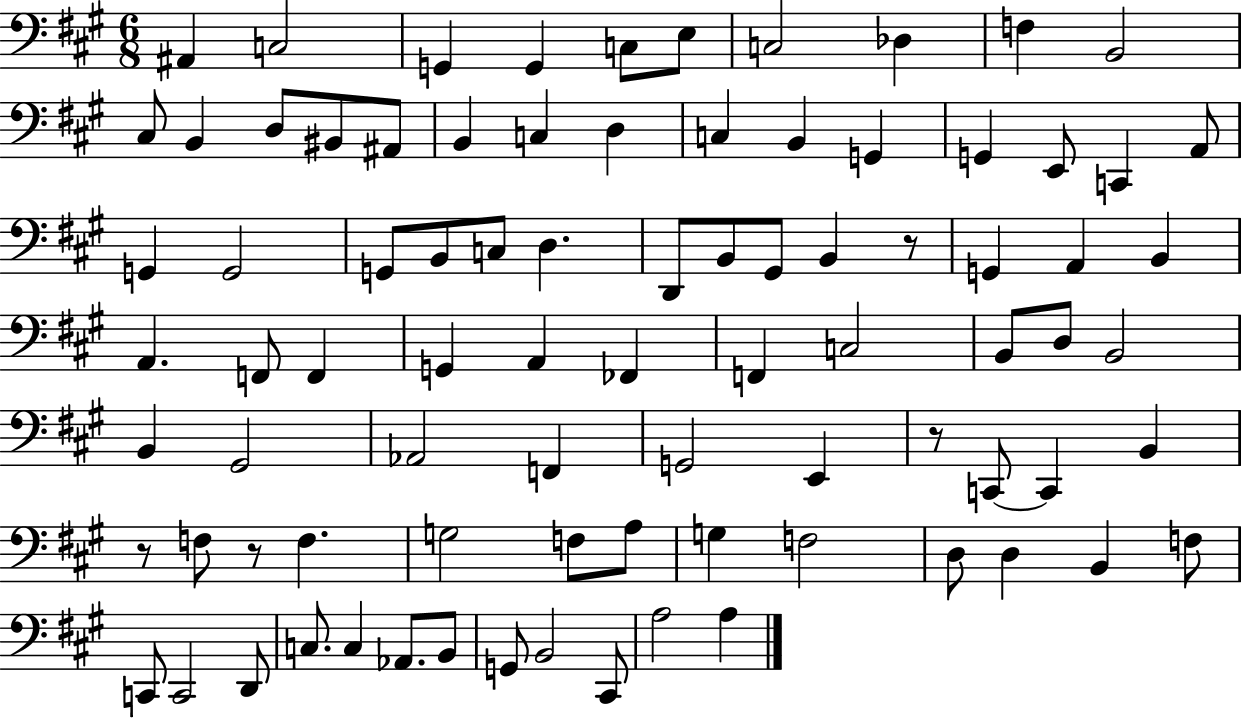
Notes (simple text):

A#2/q C3/h G2/q G2/q C3/e E3/e C3/h Db3/q F3/q B2/h C#3/e B2/q D3/e B#2/e A#2/e B2/q C3/q D3/q C3/q B2/q G2/q G2/q E2/e C2/q A2/e G2/q G2/h G2/e B2/e C3/e D3/q. D2/e B2/e G#2/e B2/q R/e G2/q A2/q B2/q A2/q. F2/e F2/q G2/q A2/q Fb2/q F2/q C3/h B2/e D3/e B2/h B2/q G#2/h Ab2/h F2/q G2/h E2/q R/e C2/e C2/q B2/q R/e F3/e R/e F3/q. G3/h F3/e A3/e G3/q F3/h D3/e D3/q B2/q F3/e C2/e C2/h D2/e C3/e. C3/q Ab2/e. B2/e G2/e B2/h C#2/e A3/h A3/q